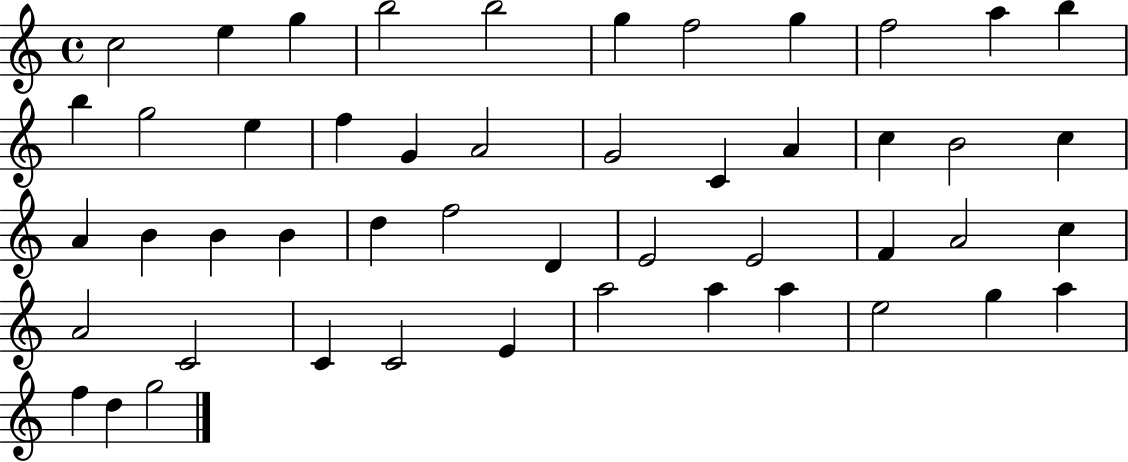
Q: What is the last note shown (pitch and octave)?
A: G5